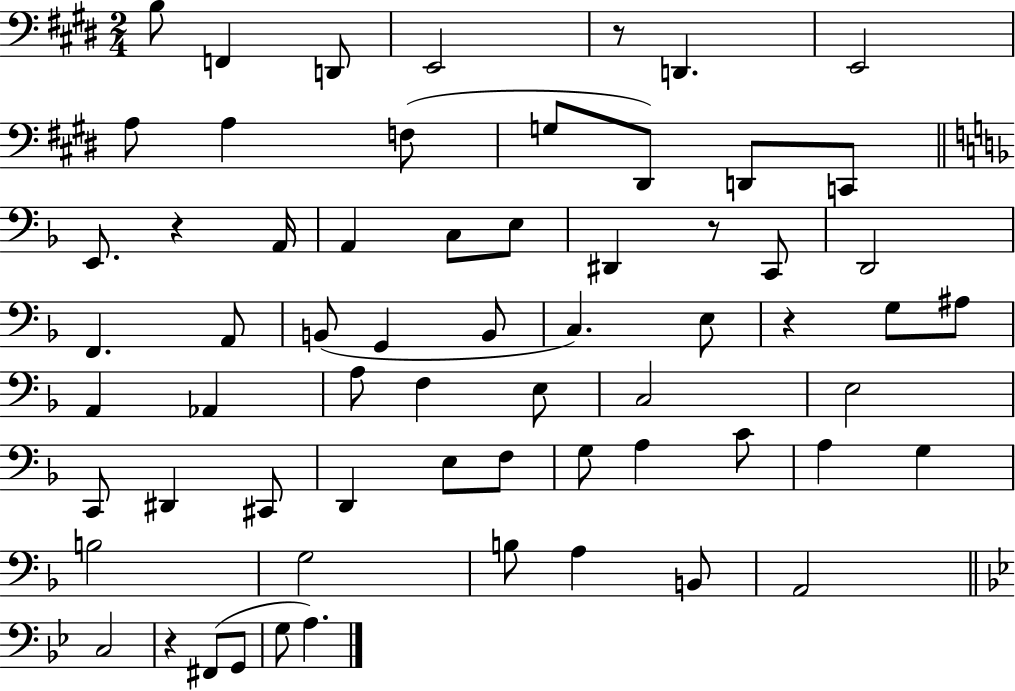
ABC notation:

X:1
T:
M:2/4
L:1/8
K:E clef=bass
B, =F,,2 =D,, | E,,4 | z =D,,3 | E,,4 |
A, A,2 (=F, | =G, D,,) =D,, =C,, ||
K:Dm clef=bass
E,,3/2 z2 A,,/2 | A,,2 C, E, | ^D,,2 z C,, | D,,4 |
F,,3 A,, | (=B,, G,,2 =B,, | C,3) E, | z2 G, ^A, |
A,,2 _A,,2 | A, F,2 E, | C,4 | E,4 |
C,, ^D,,2 ^C,, | D,,2 E, F, | G, A,2 C | A,2 G,2 |
=B,4 | G,4 | =B, A,2 =B,, | A,,4 ||
K:Bb clef=bass
C,4 | z2 (^F,, G,, | G, A,3) |]